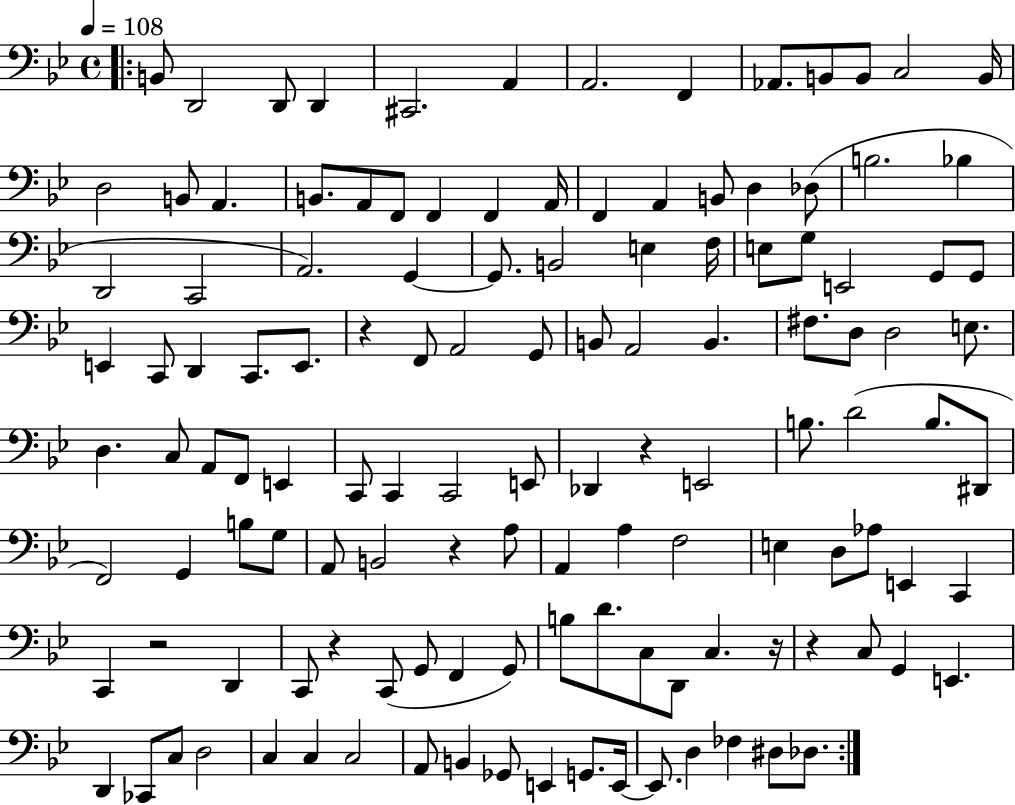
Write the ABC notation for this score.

X:1
T:
M:C
L:1/8
Q:1/4=108
K:Bb clef=bass
|: =B,, D,,4 D,, D,,2 | ^C,,6 A,,2 | A,,6 F,,2 | _A,,3/2 =B,, =B,, C,4 =B,,/2 |
D,4 =B,, A,,3 | =B,,3/2 A,, F,, F,,2 F,,2 A,,/2 | F,,2 A,,2 =B,, D,2 (_D, | =B,6 _B,2 |
D,,4 C,,4 | A,,6) G,,2- | G,,3/2 =B,,4 =E,2 F,/2 | =E, G, =E,,4 G,, G,, |
=E,,2 C,, D,,2 C,,3/2 =E,,3/2 | z2 F,, A,,4 G,, | =B,, A,,4 =B,,3 | ^F,3/2 D, D,4 =E,3/2 |
D,3 C, A,, F,, =E,,2 | C,, C,,2 C,,4 =E,, | _D,,2 z2 =E,,4 | =B,3/2 (D4 =B,3/2 ^D,, |
F,,4) G,,2 =B, G, | A,, =B,,4 z2 A, | A,,2 A,2 F,4 | =E,2 D, _A, =E,,2 C,,2 |
C,,2 z4 D,,2 | C,, z2 (C,, G,, F,,2 G,,) | =B, D3/2 C, D,, C,3 z/2 | z2 C, G,,2 =E,,3 |
D,,2 _C,, =C, D,4 | C,2 C,2 C,4 | A,, =B,,2 _G,, =E,,2 =G,,3/2 =E,,/2- | =E,,3/2 D,2 _F,2 ^D, _D,3/2 :|